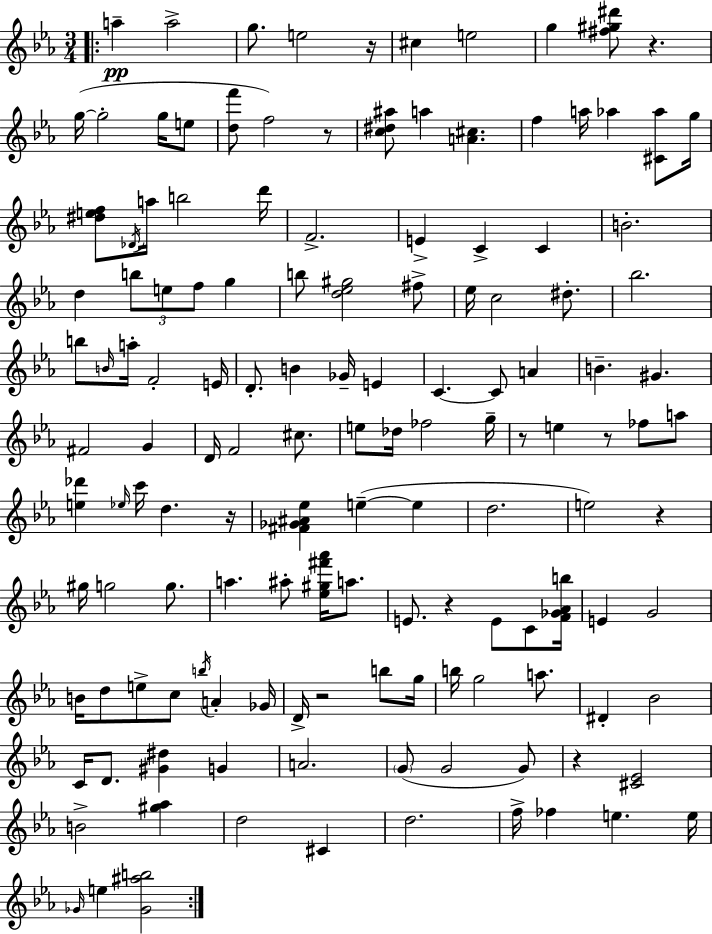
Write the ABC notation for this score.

X:1
T:
M:3/4
L:1/8
K:Eb
|: !pp!!tenuto!=a2 !accent!=a4 | g3/2 =e4 z/2 | ^c2 =e4 | g2 [^f^g^d'] z3 |
(g/2- .g4 g/2 =e | [df'] f4) z | [c^d^a] =a2 [=A^c]3 | f2 =a/2 _a2 [^C_a] g/2 |
[^d=ef] {/_D/2} =a/2 =b4 =d'/2 | !accent!F6 | !accent!=E2 !accent!C2 C2 | .=B6 |
d2 (3=b =e f g2 | =b [de^g]4 !accent!^f | e/2 c4 .^d3/2 | b6 |
=b {=B/2} .=a/2 .F4 =E/2 | .D3/2 =B2 !tenuto!_G/2 =E2 | C3- C =A2 | !tenuto!=B3 ^G3 |
^F4 G2 | D/2 F4 ^c3/2 | =e _d/2 _f4 !tenuto!g/2 | z =e2 z _f =a |
[=e_d']2 {_e/2} c'/2 =d3 z/2 | [^F_G^Ae]2 (!tenuto!=e2- =e2 | d6 | =e4) z2 |
^g/2 =g4 =g3/2 | =a3 .^a [e^g^f'_a']/2 =a3/2 | =E3/2 z2 =E C [F_GA=b]/2 | =E2 G4 |
=B/2 d !accent!=e c {/=b/2} .=A2 _G/2 | !accent!D/2 z4 =b g/2 | =b/2 g4 =a3/2 | .^D2 B4 |
C/2 D3/2 [^G^d]2 =G2 | =A6 | (G G4 G) | z2 [^CE]4 |
!accent!=B4 [^ga]2 | d4 ^C2 | d6 | !accent!f/2 _f2 =e3 =e/2 |
{_G/2} =e2 [_G^a=b]4 :|